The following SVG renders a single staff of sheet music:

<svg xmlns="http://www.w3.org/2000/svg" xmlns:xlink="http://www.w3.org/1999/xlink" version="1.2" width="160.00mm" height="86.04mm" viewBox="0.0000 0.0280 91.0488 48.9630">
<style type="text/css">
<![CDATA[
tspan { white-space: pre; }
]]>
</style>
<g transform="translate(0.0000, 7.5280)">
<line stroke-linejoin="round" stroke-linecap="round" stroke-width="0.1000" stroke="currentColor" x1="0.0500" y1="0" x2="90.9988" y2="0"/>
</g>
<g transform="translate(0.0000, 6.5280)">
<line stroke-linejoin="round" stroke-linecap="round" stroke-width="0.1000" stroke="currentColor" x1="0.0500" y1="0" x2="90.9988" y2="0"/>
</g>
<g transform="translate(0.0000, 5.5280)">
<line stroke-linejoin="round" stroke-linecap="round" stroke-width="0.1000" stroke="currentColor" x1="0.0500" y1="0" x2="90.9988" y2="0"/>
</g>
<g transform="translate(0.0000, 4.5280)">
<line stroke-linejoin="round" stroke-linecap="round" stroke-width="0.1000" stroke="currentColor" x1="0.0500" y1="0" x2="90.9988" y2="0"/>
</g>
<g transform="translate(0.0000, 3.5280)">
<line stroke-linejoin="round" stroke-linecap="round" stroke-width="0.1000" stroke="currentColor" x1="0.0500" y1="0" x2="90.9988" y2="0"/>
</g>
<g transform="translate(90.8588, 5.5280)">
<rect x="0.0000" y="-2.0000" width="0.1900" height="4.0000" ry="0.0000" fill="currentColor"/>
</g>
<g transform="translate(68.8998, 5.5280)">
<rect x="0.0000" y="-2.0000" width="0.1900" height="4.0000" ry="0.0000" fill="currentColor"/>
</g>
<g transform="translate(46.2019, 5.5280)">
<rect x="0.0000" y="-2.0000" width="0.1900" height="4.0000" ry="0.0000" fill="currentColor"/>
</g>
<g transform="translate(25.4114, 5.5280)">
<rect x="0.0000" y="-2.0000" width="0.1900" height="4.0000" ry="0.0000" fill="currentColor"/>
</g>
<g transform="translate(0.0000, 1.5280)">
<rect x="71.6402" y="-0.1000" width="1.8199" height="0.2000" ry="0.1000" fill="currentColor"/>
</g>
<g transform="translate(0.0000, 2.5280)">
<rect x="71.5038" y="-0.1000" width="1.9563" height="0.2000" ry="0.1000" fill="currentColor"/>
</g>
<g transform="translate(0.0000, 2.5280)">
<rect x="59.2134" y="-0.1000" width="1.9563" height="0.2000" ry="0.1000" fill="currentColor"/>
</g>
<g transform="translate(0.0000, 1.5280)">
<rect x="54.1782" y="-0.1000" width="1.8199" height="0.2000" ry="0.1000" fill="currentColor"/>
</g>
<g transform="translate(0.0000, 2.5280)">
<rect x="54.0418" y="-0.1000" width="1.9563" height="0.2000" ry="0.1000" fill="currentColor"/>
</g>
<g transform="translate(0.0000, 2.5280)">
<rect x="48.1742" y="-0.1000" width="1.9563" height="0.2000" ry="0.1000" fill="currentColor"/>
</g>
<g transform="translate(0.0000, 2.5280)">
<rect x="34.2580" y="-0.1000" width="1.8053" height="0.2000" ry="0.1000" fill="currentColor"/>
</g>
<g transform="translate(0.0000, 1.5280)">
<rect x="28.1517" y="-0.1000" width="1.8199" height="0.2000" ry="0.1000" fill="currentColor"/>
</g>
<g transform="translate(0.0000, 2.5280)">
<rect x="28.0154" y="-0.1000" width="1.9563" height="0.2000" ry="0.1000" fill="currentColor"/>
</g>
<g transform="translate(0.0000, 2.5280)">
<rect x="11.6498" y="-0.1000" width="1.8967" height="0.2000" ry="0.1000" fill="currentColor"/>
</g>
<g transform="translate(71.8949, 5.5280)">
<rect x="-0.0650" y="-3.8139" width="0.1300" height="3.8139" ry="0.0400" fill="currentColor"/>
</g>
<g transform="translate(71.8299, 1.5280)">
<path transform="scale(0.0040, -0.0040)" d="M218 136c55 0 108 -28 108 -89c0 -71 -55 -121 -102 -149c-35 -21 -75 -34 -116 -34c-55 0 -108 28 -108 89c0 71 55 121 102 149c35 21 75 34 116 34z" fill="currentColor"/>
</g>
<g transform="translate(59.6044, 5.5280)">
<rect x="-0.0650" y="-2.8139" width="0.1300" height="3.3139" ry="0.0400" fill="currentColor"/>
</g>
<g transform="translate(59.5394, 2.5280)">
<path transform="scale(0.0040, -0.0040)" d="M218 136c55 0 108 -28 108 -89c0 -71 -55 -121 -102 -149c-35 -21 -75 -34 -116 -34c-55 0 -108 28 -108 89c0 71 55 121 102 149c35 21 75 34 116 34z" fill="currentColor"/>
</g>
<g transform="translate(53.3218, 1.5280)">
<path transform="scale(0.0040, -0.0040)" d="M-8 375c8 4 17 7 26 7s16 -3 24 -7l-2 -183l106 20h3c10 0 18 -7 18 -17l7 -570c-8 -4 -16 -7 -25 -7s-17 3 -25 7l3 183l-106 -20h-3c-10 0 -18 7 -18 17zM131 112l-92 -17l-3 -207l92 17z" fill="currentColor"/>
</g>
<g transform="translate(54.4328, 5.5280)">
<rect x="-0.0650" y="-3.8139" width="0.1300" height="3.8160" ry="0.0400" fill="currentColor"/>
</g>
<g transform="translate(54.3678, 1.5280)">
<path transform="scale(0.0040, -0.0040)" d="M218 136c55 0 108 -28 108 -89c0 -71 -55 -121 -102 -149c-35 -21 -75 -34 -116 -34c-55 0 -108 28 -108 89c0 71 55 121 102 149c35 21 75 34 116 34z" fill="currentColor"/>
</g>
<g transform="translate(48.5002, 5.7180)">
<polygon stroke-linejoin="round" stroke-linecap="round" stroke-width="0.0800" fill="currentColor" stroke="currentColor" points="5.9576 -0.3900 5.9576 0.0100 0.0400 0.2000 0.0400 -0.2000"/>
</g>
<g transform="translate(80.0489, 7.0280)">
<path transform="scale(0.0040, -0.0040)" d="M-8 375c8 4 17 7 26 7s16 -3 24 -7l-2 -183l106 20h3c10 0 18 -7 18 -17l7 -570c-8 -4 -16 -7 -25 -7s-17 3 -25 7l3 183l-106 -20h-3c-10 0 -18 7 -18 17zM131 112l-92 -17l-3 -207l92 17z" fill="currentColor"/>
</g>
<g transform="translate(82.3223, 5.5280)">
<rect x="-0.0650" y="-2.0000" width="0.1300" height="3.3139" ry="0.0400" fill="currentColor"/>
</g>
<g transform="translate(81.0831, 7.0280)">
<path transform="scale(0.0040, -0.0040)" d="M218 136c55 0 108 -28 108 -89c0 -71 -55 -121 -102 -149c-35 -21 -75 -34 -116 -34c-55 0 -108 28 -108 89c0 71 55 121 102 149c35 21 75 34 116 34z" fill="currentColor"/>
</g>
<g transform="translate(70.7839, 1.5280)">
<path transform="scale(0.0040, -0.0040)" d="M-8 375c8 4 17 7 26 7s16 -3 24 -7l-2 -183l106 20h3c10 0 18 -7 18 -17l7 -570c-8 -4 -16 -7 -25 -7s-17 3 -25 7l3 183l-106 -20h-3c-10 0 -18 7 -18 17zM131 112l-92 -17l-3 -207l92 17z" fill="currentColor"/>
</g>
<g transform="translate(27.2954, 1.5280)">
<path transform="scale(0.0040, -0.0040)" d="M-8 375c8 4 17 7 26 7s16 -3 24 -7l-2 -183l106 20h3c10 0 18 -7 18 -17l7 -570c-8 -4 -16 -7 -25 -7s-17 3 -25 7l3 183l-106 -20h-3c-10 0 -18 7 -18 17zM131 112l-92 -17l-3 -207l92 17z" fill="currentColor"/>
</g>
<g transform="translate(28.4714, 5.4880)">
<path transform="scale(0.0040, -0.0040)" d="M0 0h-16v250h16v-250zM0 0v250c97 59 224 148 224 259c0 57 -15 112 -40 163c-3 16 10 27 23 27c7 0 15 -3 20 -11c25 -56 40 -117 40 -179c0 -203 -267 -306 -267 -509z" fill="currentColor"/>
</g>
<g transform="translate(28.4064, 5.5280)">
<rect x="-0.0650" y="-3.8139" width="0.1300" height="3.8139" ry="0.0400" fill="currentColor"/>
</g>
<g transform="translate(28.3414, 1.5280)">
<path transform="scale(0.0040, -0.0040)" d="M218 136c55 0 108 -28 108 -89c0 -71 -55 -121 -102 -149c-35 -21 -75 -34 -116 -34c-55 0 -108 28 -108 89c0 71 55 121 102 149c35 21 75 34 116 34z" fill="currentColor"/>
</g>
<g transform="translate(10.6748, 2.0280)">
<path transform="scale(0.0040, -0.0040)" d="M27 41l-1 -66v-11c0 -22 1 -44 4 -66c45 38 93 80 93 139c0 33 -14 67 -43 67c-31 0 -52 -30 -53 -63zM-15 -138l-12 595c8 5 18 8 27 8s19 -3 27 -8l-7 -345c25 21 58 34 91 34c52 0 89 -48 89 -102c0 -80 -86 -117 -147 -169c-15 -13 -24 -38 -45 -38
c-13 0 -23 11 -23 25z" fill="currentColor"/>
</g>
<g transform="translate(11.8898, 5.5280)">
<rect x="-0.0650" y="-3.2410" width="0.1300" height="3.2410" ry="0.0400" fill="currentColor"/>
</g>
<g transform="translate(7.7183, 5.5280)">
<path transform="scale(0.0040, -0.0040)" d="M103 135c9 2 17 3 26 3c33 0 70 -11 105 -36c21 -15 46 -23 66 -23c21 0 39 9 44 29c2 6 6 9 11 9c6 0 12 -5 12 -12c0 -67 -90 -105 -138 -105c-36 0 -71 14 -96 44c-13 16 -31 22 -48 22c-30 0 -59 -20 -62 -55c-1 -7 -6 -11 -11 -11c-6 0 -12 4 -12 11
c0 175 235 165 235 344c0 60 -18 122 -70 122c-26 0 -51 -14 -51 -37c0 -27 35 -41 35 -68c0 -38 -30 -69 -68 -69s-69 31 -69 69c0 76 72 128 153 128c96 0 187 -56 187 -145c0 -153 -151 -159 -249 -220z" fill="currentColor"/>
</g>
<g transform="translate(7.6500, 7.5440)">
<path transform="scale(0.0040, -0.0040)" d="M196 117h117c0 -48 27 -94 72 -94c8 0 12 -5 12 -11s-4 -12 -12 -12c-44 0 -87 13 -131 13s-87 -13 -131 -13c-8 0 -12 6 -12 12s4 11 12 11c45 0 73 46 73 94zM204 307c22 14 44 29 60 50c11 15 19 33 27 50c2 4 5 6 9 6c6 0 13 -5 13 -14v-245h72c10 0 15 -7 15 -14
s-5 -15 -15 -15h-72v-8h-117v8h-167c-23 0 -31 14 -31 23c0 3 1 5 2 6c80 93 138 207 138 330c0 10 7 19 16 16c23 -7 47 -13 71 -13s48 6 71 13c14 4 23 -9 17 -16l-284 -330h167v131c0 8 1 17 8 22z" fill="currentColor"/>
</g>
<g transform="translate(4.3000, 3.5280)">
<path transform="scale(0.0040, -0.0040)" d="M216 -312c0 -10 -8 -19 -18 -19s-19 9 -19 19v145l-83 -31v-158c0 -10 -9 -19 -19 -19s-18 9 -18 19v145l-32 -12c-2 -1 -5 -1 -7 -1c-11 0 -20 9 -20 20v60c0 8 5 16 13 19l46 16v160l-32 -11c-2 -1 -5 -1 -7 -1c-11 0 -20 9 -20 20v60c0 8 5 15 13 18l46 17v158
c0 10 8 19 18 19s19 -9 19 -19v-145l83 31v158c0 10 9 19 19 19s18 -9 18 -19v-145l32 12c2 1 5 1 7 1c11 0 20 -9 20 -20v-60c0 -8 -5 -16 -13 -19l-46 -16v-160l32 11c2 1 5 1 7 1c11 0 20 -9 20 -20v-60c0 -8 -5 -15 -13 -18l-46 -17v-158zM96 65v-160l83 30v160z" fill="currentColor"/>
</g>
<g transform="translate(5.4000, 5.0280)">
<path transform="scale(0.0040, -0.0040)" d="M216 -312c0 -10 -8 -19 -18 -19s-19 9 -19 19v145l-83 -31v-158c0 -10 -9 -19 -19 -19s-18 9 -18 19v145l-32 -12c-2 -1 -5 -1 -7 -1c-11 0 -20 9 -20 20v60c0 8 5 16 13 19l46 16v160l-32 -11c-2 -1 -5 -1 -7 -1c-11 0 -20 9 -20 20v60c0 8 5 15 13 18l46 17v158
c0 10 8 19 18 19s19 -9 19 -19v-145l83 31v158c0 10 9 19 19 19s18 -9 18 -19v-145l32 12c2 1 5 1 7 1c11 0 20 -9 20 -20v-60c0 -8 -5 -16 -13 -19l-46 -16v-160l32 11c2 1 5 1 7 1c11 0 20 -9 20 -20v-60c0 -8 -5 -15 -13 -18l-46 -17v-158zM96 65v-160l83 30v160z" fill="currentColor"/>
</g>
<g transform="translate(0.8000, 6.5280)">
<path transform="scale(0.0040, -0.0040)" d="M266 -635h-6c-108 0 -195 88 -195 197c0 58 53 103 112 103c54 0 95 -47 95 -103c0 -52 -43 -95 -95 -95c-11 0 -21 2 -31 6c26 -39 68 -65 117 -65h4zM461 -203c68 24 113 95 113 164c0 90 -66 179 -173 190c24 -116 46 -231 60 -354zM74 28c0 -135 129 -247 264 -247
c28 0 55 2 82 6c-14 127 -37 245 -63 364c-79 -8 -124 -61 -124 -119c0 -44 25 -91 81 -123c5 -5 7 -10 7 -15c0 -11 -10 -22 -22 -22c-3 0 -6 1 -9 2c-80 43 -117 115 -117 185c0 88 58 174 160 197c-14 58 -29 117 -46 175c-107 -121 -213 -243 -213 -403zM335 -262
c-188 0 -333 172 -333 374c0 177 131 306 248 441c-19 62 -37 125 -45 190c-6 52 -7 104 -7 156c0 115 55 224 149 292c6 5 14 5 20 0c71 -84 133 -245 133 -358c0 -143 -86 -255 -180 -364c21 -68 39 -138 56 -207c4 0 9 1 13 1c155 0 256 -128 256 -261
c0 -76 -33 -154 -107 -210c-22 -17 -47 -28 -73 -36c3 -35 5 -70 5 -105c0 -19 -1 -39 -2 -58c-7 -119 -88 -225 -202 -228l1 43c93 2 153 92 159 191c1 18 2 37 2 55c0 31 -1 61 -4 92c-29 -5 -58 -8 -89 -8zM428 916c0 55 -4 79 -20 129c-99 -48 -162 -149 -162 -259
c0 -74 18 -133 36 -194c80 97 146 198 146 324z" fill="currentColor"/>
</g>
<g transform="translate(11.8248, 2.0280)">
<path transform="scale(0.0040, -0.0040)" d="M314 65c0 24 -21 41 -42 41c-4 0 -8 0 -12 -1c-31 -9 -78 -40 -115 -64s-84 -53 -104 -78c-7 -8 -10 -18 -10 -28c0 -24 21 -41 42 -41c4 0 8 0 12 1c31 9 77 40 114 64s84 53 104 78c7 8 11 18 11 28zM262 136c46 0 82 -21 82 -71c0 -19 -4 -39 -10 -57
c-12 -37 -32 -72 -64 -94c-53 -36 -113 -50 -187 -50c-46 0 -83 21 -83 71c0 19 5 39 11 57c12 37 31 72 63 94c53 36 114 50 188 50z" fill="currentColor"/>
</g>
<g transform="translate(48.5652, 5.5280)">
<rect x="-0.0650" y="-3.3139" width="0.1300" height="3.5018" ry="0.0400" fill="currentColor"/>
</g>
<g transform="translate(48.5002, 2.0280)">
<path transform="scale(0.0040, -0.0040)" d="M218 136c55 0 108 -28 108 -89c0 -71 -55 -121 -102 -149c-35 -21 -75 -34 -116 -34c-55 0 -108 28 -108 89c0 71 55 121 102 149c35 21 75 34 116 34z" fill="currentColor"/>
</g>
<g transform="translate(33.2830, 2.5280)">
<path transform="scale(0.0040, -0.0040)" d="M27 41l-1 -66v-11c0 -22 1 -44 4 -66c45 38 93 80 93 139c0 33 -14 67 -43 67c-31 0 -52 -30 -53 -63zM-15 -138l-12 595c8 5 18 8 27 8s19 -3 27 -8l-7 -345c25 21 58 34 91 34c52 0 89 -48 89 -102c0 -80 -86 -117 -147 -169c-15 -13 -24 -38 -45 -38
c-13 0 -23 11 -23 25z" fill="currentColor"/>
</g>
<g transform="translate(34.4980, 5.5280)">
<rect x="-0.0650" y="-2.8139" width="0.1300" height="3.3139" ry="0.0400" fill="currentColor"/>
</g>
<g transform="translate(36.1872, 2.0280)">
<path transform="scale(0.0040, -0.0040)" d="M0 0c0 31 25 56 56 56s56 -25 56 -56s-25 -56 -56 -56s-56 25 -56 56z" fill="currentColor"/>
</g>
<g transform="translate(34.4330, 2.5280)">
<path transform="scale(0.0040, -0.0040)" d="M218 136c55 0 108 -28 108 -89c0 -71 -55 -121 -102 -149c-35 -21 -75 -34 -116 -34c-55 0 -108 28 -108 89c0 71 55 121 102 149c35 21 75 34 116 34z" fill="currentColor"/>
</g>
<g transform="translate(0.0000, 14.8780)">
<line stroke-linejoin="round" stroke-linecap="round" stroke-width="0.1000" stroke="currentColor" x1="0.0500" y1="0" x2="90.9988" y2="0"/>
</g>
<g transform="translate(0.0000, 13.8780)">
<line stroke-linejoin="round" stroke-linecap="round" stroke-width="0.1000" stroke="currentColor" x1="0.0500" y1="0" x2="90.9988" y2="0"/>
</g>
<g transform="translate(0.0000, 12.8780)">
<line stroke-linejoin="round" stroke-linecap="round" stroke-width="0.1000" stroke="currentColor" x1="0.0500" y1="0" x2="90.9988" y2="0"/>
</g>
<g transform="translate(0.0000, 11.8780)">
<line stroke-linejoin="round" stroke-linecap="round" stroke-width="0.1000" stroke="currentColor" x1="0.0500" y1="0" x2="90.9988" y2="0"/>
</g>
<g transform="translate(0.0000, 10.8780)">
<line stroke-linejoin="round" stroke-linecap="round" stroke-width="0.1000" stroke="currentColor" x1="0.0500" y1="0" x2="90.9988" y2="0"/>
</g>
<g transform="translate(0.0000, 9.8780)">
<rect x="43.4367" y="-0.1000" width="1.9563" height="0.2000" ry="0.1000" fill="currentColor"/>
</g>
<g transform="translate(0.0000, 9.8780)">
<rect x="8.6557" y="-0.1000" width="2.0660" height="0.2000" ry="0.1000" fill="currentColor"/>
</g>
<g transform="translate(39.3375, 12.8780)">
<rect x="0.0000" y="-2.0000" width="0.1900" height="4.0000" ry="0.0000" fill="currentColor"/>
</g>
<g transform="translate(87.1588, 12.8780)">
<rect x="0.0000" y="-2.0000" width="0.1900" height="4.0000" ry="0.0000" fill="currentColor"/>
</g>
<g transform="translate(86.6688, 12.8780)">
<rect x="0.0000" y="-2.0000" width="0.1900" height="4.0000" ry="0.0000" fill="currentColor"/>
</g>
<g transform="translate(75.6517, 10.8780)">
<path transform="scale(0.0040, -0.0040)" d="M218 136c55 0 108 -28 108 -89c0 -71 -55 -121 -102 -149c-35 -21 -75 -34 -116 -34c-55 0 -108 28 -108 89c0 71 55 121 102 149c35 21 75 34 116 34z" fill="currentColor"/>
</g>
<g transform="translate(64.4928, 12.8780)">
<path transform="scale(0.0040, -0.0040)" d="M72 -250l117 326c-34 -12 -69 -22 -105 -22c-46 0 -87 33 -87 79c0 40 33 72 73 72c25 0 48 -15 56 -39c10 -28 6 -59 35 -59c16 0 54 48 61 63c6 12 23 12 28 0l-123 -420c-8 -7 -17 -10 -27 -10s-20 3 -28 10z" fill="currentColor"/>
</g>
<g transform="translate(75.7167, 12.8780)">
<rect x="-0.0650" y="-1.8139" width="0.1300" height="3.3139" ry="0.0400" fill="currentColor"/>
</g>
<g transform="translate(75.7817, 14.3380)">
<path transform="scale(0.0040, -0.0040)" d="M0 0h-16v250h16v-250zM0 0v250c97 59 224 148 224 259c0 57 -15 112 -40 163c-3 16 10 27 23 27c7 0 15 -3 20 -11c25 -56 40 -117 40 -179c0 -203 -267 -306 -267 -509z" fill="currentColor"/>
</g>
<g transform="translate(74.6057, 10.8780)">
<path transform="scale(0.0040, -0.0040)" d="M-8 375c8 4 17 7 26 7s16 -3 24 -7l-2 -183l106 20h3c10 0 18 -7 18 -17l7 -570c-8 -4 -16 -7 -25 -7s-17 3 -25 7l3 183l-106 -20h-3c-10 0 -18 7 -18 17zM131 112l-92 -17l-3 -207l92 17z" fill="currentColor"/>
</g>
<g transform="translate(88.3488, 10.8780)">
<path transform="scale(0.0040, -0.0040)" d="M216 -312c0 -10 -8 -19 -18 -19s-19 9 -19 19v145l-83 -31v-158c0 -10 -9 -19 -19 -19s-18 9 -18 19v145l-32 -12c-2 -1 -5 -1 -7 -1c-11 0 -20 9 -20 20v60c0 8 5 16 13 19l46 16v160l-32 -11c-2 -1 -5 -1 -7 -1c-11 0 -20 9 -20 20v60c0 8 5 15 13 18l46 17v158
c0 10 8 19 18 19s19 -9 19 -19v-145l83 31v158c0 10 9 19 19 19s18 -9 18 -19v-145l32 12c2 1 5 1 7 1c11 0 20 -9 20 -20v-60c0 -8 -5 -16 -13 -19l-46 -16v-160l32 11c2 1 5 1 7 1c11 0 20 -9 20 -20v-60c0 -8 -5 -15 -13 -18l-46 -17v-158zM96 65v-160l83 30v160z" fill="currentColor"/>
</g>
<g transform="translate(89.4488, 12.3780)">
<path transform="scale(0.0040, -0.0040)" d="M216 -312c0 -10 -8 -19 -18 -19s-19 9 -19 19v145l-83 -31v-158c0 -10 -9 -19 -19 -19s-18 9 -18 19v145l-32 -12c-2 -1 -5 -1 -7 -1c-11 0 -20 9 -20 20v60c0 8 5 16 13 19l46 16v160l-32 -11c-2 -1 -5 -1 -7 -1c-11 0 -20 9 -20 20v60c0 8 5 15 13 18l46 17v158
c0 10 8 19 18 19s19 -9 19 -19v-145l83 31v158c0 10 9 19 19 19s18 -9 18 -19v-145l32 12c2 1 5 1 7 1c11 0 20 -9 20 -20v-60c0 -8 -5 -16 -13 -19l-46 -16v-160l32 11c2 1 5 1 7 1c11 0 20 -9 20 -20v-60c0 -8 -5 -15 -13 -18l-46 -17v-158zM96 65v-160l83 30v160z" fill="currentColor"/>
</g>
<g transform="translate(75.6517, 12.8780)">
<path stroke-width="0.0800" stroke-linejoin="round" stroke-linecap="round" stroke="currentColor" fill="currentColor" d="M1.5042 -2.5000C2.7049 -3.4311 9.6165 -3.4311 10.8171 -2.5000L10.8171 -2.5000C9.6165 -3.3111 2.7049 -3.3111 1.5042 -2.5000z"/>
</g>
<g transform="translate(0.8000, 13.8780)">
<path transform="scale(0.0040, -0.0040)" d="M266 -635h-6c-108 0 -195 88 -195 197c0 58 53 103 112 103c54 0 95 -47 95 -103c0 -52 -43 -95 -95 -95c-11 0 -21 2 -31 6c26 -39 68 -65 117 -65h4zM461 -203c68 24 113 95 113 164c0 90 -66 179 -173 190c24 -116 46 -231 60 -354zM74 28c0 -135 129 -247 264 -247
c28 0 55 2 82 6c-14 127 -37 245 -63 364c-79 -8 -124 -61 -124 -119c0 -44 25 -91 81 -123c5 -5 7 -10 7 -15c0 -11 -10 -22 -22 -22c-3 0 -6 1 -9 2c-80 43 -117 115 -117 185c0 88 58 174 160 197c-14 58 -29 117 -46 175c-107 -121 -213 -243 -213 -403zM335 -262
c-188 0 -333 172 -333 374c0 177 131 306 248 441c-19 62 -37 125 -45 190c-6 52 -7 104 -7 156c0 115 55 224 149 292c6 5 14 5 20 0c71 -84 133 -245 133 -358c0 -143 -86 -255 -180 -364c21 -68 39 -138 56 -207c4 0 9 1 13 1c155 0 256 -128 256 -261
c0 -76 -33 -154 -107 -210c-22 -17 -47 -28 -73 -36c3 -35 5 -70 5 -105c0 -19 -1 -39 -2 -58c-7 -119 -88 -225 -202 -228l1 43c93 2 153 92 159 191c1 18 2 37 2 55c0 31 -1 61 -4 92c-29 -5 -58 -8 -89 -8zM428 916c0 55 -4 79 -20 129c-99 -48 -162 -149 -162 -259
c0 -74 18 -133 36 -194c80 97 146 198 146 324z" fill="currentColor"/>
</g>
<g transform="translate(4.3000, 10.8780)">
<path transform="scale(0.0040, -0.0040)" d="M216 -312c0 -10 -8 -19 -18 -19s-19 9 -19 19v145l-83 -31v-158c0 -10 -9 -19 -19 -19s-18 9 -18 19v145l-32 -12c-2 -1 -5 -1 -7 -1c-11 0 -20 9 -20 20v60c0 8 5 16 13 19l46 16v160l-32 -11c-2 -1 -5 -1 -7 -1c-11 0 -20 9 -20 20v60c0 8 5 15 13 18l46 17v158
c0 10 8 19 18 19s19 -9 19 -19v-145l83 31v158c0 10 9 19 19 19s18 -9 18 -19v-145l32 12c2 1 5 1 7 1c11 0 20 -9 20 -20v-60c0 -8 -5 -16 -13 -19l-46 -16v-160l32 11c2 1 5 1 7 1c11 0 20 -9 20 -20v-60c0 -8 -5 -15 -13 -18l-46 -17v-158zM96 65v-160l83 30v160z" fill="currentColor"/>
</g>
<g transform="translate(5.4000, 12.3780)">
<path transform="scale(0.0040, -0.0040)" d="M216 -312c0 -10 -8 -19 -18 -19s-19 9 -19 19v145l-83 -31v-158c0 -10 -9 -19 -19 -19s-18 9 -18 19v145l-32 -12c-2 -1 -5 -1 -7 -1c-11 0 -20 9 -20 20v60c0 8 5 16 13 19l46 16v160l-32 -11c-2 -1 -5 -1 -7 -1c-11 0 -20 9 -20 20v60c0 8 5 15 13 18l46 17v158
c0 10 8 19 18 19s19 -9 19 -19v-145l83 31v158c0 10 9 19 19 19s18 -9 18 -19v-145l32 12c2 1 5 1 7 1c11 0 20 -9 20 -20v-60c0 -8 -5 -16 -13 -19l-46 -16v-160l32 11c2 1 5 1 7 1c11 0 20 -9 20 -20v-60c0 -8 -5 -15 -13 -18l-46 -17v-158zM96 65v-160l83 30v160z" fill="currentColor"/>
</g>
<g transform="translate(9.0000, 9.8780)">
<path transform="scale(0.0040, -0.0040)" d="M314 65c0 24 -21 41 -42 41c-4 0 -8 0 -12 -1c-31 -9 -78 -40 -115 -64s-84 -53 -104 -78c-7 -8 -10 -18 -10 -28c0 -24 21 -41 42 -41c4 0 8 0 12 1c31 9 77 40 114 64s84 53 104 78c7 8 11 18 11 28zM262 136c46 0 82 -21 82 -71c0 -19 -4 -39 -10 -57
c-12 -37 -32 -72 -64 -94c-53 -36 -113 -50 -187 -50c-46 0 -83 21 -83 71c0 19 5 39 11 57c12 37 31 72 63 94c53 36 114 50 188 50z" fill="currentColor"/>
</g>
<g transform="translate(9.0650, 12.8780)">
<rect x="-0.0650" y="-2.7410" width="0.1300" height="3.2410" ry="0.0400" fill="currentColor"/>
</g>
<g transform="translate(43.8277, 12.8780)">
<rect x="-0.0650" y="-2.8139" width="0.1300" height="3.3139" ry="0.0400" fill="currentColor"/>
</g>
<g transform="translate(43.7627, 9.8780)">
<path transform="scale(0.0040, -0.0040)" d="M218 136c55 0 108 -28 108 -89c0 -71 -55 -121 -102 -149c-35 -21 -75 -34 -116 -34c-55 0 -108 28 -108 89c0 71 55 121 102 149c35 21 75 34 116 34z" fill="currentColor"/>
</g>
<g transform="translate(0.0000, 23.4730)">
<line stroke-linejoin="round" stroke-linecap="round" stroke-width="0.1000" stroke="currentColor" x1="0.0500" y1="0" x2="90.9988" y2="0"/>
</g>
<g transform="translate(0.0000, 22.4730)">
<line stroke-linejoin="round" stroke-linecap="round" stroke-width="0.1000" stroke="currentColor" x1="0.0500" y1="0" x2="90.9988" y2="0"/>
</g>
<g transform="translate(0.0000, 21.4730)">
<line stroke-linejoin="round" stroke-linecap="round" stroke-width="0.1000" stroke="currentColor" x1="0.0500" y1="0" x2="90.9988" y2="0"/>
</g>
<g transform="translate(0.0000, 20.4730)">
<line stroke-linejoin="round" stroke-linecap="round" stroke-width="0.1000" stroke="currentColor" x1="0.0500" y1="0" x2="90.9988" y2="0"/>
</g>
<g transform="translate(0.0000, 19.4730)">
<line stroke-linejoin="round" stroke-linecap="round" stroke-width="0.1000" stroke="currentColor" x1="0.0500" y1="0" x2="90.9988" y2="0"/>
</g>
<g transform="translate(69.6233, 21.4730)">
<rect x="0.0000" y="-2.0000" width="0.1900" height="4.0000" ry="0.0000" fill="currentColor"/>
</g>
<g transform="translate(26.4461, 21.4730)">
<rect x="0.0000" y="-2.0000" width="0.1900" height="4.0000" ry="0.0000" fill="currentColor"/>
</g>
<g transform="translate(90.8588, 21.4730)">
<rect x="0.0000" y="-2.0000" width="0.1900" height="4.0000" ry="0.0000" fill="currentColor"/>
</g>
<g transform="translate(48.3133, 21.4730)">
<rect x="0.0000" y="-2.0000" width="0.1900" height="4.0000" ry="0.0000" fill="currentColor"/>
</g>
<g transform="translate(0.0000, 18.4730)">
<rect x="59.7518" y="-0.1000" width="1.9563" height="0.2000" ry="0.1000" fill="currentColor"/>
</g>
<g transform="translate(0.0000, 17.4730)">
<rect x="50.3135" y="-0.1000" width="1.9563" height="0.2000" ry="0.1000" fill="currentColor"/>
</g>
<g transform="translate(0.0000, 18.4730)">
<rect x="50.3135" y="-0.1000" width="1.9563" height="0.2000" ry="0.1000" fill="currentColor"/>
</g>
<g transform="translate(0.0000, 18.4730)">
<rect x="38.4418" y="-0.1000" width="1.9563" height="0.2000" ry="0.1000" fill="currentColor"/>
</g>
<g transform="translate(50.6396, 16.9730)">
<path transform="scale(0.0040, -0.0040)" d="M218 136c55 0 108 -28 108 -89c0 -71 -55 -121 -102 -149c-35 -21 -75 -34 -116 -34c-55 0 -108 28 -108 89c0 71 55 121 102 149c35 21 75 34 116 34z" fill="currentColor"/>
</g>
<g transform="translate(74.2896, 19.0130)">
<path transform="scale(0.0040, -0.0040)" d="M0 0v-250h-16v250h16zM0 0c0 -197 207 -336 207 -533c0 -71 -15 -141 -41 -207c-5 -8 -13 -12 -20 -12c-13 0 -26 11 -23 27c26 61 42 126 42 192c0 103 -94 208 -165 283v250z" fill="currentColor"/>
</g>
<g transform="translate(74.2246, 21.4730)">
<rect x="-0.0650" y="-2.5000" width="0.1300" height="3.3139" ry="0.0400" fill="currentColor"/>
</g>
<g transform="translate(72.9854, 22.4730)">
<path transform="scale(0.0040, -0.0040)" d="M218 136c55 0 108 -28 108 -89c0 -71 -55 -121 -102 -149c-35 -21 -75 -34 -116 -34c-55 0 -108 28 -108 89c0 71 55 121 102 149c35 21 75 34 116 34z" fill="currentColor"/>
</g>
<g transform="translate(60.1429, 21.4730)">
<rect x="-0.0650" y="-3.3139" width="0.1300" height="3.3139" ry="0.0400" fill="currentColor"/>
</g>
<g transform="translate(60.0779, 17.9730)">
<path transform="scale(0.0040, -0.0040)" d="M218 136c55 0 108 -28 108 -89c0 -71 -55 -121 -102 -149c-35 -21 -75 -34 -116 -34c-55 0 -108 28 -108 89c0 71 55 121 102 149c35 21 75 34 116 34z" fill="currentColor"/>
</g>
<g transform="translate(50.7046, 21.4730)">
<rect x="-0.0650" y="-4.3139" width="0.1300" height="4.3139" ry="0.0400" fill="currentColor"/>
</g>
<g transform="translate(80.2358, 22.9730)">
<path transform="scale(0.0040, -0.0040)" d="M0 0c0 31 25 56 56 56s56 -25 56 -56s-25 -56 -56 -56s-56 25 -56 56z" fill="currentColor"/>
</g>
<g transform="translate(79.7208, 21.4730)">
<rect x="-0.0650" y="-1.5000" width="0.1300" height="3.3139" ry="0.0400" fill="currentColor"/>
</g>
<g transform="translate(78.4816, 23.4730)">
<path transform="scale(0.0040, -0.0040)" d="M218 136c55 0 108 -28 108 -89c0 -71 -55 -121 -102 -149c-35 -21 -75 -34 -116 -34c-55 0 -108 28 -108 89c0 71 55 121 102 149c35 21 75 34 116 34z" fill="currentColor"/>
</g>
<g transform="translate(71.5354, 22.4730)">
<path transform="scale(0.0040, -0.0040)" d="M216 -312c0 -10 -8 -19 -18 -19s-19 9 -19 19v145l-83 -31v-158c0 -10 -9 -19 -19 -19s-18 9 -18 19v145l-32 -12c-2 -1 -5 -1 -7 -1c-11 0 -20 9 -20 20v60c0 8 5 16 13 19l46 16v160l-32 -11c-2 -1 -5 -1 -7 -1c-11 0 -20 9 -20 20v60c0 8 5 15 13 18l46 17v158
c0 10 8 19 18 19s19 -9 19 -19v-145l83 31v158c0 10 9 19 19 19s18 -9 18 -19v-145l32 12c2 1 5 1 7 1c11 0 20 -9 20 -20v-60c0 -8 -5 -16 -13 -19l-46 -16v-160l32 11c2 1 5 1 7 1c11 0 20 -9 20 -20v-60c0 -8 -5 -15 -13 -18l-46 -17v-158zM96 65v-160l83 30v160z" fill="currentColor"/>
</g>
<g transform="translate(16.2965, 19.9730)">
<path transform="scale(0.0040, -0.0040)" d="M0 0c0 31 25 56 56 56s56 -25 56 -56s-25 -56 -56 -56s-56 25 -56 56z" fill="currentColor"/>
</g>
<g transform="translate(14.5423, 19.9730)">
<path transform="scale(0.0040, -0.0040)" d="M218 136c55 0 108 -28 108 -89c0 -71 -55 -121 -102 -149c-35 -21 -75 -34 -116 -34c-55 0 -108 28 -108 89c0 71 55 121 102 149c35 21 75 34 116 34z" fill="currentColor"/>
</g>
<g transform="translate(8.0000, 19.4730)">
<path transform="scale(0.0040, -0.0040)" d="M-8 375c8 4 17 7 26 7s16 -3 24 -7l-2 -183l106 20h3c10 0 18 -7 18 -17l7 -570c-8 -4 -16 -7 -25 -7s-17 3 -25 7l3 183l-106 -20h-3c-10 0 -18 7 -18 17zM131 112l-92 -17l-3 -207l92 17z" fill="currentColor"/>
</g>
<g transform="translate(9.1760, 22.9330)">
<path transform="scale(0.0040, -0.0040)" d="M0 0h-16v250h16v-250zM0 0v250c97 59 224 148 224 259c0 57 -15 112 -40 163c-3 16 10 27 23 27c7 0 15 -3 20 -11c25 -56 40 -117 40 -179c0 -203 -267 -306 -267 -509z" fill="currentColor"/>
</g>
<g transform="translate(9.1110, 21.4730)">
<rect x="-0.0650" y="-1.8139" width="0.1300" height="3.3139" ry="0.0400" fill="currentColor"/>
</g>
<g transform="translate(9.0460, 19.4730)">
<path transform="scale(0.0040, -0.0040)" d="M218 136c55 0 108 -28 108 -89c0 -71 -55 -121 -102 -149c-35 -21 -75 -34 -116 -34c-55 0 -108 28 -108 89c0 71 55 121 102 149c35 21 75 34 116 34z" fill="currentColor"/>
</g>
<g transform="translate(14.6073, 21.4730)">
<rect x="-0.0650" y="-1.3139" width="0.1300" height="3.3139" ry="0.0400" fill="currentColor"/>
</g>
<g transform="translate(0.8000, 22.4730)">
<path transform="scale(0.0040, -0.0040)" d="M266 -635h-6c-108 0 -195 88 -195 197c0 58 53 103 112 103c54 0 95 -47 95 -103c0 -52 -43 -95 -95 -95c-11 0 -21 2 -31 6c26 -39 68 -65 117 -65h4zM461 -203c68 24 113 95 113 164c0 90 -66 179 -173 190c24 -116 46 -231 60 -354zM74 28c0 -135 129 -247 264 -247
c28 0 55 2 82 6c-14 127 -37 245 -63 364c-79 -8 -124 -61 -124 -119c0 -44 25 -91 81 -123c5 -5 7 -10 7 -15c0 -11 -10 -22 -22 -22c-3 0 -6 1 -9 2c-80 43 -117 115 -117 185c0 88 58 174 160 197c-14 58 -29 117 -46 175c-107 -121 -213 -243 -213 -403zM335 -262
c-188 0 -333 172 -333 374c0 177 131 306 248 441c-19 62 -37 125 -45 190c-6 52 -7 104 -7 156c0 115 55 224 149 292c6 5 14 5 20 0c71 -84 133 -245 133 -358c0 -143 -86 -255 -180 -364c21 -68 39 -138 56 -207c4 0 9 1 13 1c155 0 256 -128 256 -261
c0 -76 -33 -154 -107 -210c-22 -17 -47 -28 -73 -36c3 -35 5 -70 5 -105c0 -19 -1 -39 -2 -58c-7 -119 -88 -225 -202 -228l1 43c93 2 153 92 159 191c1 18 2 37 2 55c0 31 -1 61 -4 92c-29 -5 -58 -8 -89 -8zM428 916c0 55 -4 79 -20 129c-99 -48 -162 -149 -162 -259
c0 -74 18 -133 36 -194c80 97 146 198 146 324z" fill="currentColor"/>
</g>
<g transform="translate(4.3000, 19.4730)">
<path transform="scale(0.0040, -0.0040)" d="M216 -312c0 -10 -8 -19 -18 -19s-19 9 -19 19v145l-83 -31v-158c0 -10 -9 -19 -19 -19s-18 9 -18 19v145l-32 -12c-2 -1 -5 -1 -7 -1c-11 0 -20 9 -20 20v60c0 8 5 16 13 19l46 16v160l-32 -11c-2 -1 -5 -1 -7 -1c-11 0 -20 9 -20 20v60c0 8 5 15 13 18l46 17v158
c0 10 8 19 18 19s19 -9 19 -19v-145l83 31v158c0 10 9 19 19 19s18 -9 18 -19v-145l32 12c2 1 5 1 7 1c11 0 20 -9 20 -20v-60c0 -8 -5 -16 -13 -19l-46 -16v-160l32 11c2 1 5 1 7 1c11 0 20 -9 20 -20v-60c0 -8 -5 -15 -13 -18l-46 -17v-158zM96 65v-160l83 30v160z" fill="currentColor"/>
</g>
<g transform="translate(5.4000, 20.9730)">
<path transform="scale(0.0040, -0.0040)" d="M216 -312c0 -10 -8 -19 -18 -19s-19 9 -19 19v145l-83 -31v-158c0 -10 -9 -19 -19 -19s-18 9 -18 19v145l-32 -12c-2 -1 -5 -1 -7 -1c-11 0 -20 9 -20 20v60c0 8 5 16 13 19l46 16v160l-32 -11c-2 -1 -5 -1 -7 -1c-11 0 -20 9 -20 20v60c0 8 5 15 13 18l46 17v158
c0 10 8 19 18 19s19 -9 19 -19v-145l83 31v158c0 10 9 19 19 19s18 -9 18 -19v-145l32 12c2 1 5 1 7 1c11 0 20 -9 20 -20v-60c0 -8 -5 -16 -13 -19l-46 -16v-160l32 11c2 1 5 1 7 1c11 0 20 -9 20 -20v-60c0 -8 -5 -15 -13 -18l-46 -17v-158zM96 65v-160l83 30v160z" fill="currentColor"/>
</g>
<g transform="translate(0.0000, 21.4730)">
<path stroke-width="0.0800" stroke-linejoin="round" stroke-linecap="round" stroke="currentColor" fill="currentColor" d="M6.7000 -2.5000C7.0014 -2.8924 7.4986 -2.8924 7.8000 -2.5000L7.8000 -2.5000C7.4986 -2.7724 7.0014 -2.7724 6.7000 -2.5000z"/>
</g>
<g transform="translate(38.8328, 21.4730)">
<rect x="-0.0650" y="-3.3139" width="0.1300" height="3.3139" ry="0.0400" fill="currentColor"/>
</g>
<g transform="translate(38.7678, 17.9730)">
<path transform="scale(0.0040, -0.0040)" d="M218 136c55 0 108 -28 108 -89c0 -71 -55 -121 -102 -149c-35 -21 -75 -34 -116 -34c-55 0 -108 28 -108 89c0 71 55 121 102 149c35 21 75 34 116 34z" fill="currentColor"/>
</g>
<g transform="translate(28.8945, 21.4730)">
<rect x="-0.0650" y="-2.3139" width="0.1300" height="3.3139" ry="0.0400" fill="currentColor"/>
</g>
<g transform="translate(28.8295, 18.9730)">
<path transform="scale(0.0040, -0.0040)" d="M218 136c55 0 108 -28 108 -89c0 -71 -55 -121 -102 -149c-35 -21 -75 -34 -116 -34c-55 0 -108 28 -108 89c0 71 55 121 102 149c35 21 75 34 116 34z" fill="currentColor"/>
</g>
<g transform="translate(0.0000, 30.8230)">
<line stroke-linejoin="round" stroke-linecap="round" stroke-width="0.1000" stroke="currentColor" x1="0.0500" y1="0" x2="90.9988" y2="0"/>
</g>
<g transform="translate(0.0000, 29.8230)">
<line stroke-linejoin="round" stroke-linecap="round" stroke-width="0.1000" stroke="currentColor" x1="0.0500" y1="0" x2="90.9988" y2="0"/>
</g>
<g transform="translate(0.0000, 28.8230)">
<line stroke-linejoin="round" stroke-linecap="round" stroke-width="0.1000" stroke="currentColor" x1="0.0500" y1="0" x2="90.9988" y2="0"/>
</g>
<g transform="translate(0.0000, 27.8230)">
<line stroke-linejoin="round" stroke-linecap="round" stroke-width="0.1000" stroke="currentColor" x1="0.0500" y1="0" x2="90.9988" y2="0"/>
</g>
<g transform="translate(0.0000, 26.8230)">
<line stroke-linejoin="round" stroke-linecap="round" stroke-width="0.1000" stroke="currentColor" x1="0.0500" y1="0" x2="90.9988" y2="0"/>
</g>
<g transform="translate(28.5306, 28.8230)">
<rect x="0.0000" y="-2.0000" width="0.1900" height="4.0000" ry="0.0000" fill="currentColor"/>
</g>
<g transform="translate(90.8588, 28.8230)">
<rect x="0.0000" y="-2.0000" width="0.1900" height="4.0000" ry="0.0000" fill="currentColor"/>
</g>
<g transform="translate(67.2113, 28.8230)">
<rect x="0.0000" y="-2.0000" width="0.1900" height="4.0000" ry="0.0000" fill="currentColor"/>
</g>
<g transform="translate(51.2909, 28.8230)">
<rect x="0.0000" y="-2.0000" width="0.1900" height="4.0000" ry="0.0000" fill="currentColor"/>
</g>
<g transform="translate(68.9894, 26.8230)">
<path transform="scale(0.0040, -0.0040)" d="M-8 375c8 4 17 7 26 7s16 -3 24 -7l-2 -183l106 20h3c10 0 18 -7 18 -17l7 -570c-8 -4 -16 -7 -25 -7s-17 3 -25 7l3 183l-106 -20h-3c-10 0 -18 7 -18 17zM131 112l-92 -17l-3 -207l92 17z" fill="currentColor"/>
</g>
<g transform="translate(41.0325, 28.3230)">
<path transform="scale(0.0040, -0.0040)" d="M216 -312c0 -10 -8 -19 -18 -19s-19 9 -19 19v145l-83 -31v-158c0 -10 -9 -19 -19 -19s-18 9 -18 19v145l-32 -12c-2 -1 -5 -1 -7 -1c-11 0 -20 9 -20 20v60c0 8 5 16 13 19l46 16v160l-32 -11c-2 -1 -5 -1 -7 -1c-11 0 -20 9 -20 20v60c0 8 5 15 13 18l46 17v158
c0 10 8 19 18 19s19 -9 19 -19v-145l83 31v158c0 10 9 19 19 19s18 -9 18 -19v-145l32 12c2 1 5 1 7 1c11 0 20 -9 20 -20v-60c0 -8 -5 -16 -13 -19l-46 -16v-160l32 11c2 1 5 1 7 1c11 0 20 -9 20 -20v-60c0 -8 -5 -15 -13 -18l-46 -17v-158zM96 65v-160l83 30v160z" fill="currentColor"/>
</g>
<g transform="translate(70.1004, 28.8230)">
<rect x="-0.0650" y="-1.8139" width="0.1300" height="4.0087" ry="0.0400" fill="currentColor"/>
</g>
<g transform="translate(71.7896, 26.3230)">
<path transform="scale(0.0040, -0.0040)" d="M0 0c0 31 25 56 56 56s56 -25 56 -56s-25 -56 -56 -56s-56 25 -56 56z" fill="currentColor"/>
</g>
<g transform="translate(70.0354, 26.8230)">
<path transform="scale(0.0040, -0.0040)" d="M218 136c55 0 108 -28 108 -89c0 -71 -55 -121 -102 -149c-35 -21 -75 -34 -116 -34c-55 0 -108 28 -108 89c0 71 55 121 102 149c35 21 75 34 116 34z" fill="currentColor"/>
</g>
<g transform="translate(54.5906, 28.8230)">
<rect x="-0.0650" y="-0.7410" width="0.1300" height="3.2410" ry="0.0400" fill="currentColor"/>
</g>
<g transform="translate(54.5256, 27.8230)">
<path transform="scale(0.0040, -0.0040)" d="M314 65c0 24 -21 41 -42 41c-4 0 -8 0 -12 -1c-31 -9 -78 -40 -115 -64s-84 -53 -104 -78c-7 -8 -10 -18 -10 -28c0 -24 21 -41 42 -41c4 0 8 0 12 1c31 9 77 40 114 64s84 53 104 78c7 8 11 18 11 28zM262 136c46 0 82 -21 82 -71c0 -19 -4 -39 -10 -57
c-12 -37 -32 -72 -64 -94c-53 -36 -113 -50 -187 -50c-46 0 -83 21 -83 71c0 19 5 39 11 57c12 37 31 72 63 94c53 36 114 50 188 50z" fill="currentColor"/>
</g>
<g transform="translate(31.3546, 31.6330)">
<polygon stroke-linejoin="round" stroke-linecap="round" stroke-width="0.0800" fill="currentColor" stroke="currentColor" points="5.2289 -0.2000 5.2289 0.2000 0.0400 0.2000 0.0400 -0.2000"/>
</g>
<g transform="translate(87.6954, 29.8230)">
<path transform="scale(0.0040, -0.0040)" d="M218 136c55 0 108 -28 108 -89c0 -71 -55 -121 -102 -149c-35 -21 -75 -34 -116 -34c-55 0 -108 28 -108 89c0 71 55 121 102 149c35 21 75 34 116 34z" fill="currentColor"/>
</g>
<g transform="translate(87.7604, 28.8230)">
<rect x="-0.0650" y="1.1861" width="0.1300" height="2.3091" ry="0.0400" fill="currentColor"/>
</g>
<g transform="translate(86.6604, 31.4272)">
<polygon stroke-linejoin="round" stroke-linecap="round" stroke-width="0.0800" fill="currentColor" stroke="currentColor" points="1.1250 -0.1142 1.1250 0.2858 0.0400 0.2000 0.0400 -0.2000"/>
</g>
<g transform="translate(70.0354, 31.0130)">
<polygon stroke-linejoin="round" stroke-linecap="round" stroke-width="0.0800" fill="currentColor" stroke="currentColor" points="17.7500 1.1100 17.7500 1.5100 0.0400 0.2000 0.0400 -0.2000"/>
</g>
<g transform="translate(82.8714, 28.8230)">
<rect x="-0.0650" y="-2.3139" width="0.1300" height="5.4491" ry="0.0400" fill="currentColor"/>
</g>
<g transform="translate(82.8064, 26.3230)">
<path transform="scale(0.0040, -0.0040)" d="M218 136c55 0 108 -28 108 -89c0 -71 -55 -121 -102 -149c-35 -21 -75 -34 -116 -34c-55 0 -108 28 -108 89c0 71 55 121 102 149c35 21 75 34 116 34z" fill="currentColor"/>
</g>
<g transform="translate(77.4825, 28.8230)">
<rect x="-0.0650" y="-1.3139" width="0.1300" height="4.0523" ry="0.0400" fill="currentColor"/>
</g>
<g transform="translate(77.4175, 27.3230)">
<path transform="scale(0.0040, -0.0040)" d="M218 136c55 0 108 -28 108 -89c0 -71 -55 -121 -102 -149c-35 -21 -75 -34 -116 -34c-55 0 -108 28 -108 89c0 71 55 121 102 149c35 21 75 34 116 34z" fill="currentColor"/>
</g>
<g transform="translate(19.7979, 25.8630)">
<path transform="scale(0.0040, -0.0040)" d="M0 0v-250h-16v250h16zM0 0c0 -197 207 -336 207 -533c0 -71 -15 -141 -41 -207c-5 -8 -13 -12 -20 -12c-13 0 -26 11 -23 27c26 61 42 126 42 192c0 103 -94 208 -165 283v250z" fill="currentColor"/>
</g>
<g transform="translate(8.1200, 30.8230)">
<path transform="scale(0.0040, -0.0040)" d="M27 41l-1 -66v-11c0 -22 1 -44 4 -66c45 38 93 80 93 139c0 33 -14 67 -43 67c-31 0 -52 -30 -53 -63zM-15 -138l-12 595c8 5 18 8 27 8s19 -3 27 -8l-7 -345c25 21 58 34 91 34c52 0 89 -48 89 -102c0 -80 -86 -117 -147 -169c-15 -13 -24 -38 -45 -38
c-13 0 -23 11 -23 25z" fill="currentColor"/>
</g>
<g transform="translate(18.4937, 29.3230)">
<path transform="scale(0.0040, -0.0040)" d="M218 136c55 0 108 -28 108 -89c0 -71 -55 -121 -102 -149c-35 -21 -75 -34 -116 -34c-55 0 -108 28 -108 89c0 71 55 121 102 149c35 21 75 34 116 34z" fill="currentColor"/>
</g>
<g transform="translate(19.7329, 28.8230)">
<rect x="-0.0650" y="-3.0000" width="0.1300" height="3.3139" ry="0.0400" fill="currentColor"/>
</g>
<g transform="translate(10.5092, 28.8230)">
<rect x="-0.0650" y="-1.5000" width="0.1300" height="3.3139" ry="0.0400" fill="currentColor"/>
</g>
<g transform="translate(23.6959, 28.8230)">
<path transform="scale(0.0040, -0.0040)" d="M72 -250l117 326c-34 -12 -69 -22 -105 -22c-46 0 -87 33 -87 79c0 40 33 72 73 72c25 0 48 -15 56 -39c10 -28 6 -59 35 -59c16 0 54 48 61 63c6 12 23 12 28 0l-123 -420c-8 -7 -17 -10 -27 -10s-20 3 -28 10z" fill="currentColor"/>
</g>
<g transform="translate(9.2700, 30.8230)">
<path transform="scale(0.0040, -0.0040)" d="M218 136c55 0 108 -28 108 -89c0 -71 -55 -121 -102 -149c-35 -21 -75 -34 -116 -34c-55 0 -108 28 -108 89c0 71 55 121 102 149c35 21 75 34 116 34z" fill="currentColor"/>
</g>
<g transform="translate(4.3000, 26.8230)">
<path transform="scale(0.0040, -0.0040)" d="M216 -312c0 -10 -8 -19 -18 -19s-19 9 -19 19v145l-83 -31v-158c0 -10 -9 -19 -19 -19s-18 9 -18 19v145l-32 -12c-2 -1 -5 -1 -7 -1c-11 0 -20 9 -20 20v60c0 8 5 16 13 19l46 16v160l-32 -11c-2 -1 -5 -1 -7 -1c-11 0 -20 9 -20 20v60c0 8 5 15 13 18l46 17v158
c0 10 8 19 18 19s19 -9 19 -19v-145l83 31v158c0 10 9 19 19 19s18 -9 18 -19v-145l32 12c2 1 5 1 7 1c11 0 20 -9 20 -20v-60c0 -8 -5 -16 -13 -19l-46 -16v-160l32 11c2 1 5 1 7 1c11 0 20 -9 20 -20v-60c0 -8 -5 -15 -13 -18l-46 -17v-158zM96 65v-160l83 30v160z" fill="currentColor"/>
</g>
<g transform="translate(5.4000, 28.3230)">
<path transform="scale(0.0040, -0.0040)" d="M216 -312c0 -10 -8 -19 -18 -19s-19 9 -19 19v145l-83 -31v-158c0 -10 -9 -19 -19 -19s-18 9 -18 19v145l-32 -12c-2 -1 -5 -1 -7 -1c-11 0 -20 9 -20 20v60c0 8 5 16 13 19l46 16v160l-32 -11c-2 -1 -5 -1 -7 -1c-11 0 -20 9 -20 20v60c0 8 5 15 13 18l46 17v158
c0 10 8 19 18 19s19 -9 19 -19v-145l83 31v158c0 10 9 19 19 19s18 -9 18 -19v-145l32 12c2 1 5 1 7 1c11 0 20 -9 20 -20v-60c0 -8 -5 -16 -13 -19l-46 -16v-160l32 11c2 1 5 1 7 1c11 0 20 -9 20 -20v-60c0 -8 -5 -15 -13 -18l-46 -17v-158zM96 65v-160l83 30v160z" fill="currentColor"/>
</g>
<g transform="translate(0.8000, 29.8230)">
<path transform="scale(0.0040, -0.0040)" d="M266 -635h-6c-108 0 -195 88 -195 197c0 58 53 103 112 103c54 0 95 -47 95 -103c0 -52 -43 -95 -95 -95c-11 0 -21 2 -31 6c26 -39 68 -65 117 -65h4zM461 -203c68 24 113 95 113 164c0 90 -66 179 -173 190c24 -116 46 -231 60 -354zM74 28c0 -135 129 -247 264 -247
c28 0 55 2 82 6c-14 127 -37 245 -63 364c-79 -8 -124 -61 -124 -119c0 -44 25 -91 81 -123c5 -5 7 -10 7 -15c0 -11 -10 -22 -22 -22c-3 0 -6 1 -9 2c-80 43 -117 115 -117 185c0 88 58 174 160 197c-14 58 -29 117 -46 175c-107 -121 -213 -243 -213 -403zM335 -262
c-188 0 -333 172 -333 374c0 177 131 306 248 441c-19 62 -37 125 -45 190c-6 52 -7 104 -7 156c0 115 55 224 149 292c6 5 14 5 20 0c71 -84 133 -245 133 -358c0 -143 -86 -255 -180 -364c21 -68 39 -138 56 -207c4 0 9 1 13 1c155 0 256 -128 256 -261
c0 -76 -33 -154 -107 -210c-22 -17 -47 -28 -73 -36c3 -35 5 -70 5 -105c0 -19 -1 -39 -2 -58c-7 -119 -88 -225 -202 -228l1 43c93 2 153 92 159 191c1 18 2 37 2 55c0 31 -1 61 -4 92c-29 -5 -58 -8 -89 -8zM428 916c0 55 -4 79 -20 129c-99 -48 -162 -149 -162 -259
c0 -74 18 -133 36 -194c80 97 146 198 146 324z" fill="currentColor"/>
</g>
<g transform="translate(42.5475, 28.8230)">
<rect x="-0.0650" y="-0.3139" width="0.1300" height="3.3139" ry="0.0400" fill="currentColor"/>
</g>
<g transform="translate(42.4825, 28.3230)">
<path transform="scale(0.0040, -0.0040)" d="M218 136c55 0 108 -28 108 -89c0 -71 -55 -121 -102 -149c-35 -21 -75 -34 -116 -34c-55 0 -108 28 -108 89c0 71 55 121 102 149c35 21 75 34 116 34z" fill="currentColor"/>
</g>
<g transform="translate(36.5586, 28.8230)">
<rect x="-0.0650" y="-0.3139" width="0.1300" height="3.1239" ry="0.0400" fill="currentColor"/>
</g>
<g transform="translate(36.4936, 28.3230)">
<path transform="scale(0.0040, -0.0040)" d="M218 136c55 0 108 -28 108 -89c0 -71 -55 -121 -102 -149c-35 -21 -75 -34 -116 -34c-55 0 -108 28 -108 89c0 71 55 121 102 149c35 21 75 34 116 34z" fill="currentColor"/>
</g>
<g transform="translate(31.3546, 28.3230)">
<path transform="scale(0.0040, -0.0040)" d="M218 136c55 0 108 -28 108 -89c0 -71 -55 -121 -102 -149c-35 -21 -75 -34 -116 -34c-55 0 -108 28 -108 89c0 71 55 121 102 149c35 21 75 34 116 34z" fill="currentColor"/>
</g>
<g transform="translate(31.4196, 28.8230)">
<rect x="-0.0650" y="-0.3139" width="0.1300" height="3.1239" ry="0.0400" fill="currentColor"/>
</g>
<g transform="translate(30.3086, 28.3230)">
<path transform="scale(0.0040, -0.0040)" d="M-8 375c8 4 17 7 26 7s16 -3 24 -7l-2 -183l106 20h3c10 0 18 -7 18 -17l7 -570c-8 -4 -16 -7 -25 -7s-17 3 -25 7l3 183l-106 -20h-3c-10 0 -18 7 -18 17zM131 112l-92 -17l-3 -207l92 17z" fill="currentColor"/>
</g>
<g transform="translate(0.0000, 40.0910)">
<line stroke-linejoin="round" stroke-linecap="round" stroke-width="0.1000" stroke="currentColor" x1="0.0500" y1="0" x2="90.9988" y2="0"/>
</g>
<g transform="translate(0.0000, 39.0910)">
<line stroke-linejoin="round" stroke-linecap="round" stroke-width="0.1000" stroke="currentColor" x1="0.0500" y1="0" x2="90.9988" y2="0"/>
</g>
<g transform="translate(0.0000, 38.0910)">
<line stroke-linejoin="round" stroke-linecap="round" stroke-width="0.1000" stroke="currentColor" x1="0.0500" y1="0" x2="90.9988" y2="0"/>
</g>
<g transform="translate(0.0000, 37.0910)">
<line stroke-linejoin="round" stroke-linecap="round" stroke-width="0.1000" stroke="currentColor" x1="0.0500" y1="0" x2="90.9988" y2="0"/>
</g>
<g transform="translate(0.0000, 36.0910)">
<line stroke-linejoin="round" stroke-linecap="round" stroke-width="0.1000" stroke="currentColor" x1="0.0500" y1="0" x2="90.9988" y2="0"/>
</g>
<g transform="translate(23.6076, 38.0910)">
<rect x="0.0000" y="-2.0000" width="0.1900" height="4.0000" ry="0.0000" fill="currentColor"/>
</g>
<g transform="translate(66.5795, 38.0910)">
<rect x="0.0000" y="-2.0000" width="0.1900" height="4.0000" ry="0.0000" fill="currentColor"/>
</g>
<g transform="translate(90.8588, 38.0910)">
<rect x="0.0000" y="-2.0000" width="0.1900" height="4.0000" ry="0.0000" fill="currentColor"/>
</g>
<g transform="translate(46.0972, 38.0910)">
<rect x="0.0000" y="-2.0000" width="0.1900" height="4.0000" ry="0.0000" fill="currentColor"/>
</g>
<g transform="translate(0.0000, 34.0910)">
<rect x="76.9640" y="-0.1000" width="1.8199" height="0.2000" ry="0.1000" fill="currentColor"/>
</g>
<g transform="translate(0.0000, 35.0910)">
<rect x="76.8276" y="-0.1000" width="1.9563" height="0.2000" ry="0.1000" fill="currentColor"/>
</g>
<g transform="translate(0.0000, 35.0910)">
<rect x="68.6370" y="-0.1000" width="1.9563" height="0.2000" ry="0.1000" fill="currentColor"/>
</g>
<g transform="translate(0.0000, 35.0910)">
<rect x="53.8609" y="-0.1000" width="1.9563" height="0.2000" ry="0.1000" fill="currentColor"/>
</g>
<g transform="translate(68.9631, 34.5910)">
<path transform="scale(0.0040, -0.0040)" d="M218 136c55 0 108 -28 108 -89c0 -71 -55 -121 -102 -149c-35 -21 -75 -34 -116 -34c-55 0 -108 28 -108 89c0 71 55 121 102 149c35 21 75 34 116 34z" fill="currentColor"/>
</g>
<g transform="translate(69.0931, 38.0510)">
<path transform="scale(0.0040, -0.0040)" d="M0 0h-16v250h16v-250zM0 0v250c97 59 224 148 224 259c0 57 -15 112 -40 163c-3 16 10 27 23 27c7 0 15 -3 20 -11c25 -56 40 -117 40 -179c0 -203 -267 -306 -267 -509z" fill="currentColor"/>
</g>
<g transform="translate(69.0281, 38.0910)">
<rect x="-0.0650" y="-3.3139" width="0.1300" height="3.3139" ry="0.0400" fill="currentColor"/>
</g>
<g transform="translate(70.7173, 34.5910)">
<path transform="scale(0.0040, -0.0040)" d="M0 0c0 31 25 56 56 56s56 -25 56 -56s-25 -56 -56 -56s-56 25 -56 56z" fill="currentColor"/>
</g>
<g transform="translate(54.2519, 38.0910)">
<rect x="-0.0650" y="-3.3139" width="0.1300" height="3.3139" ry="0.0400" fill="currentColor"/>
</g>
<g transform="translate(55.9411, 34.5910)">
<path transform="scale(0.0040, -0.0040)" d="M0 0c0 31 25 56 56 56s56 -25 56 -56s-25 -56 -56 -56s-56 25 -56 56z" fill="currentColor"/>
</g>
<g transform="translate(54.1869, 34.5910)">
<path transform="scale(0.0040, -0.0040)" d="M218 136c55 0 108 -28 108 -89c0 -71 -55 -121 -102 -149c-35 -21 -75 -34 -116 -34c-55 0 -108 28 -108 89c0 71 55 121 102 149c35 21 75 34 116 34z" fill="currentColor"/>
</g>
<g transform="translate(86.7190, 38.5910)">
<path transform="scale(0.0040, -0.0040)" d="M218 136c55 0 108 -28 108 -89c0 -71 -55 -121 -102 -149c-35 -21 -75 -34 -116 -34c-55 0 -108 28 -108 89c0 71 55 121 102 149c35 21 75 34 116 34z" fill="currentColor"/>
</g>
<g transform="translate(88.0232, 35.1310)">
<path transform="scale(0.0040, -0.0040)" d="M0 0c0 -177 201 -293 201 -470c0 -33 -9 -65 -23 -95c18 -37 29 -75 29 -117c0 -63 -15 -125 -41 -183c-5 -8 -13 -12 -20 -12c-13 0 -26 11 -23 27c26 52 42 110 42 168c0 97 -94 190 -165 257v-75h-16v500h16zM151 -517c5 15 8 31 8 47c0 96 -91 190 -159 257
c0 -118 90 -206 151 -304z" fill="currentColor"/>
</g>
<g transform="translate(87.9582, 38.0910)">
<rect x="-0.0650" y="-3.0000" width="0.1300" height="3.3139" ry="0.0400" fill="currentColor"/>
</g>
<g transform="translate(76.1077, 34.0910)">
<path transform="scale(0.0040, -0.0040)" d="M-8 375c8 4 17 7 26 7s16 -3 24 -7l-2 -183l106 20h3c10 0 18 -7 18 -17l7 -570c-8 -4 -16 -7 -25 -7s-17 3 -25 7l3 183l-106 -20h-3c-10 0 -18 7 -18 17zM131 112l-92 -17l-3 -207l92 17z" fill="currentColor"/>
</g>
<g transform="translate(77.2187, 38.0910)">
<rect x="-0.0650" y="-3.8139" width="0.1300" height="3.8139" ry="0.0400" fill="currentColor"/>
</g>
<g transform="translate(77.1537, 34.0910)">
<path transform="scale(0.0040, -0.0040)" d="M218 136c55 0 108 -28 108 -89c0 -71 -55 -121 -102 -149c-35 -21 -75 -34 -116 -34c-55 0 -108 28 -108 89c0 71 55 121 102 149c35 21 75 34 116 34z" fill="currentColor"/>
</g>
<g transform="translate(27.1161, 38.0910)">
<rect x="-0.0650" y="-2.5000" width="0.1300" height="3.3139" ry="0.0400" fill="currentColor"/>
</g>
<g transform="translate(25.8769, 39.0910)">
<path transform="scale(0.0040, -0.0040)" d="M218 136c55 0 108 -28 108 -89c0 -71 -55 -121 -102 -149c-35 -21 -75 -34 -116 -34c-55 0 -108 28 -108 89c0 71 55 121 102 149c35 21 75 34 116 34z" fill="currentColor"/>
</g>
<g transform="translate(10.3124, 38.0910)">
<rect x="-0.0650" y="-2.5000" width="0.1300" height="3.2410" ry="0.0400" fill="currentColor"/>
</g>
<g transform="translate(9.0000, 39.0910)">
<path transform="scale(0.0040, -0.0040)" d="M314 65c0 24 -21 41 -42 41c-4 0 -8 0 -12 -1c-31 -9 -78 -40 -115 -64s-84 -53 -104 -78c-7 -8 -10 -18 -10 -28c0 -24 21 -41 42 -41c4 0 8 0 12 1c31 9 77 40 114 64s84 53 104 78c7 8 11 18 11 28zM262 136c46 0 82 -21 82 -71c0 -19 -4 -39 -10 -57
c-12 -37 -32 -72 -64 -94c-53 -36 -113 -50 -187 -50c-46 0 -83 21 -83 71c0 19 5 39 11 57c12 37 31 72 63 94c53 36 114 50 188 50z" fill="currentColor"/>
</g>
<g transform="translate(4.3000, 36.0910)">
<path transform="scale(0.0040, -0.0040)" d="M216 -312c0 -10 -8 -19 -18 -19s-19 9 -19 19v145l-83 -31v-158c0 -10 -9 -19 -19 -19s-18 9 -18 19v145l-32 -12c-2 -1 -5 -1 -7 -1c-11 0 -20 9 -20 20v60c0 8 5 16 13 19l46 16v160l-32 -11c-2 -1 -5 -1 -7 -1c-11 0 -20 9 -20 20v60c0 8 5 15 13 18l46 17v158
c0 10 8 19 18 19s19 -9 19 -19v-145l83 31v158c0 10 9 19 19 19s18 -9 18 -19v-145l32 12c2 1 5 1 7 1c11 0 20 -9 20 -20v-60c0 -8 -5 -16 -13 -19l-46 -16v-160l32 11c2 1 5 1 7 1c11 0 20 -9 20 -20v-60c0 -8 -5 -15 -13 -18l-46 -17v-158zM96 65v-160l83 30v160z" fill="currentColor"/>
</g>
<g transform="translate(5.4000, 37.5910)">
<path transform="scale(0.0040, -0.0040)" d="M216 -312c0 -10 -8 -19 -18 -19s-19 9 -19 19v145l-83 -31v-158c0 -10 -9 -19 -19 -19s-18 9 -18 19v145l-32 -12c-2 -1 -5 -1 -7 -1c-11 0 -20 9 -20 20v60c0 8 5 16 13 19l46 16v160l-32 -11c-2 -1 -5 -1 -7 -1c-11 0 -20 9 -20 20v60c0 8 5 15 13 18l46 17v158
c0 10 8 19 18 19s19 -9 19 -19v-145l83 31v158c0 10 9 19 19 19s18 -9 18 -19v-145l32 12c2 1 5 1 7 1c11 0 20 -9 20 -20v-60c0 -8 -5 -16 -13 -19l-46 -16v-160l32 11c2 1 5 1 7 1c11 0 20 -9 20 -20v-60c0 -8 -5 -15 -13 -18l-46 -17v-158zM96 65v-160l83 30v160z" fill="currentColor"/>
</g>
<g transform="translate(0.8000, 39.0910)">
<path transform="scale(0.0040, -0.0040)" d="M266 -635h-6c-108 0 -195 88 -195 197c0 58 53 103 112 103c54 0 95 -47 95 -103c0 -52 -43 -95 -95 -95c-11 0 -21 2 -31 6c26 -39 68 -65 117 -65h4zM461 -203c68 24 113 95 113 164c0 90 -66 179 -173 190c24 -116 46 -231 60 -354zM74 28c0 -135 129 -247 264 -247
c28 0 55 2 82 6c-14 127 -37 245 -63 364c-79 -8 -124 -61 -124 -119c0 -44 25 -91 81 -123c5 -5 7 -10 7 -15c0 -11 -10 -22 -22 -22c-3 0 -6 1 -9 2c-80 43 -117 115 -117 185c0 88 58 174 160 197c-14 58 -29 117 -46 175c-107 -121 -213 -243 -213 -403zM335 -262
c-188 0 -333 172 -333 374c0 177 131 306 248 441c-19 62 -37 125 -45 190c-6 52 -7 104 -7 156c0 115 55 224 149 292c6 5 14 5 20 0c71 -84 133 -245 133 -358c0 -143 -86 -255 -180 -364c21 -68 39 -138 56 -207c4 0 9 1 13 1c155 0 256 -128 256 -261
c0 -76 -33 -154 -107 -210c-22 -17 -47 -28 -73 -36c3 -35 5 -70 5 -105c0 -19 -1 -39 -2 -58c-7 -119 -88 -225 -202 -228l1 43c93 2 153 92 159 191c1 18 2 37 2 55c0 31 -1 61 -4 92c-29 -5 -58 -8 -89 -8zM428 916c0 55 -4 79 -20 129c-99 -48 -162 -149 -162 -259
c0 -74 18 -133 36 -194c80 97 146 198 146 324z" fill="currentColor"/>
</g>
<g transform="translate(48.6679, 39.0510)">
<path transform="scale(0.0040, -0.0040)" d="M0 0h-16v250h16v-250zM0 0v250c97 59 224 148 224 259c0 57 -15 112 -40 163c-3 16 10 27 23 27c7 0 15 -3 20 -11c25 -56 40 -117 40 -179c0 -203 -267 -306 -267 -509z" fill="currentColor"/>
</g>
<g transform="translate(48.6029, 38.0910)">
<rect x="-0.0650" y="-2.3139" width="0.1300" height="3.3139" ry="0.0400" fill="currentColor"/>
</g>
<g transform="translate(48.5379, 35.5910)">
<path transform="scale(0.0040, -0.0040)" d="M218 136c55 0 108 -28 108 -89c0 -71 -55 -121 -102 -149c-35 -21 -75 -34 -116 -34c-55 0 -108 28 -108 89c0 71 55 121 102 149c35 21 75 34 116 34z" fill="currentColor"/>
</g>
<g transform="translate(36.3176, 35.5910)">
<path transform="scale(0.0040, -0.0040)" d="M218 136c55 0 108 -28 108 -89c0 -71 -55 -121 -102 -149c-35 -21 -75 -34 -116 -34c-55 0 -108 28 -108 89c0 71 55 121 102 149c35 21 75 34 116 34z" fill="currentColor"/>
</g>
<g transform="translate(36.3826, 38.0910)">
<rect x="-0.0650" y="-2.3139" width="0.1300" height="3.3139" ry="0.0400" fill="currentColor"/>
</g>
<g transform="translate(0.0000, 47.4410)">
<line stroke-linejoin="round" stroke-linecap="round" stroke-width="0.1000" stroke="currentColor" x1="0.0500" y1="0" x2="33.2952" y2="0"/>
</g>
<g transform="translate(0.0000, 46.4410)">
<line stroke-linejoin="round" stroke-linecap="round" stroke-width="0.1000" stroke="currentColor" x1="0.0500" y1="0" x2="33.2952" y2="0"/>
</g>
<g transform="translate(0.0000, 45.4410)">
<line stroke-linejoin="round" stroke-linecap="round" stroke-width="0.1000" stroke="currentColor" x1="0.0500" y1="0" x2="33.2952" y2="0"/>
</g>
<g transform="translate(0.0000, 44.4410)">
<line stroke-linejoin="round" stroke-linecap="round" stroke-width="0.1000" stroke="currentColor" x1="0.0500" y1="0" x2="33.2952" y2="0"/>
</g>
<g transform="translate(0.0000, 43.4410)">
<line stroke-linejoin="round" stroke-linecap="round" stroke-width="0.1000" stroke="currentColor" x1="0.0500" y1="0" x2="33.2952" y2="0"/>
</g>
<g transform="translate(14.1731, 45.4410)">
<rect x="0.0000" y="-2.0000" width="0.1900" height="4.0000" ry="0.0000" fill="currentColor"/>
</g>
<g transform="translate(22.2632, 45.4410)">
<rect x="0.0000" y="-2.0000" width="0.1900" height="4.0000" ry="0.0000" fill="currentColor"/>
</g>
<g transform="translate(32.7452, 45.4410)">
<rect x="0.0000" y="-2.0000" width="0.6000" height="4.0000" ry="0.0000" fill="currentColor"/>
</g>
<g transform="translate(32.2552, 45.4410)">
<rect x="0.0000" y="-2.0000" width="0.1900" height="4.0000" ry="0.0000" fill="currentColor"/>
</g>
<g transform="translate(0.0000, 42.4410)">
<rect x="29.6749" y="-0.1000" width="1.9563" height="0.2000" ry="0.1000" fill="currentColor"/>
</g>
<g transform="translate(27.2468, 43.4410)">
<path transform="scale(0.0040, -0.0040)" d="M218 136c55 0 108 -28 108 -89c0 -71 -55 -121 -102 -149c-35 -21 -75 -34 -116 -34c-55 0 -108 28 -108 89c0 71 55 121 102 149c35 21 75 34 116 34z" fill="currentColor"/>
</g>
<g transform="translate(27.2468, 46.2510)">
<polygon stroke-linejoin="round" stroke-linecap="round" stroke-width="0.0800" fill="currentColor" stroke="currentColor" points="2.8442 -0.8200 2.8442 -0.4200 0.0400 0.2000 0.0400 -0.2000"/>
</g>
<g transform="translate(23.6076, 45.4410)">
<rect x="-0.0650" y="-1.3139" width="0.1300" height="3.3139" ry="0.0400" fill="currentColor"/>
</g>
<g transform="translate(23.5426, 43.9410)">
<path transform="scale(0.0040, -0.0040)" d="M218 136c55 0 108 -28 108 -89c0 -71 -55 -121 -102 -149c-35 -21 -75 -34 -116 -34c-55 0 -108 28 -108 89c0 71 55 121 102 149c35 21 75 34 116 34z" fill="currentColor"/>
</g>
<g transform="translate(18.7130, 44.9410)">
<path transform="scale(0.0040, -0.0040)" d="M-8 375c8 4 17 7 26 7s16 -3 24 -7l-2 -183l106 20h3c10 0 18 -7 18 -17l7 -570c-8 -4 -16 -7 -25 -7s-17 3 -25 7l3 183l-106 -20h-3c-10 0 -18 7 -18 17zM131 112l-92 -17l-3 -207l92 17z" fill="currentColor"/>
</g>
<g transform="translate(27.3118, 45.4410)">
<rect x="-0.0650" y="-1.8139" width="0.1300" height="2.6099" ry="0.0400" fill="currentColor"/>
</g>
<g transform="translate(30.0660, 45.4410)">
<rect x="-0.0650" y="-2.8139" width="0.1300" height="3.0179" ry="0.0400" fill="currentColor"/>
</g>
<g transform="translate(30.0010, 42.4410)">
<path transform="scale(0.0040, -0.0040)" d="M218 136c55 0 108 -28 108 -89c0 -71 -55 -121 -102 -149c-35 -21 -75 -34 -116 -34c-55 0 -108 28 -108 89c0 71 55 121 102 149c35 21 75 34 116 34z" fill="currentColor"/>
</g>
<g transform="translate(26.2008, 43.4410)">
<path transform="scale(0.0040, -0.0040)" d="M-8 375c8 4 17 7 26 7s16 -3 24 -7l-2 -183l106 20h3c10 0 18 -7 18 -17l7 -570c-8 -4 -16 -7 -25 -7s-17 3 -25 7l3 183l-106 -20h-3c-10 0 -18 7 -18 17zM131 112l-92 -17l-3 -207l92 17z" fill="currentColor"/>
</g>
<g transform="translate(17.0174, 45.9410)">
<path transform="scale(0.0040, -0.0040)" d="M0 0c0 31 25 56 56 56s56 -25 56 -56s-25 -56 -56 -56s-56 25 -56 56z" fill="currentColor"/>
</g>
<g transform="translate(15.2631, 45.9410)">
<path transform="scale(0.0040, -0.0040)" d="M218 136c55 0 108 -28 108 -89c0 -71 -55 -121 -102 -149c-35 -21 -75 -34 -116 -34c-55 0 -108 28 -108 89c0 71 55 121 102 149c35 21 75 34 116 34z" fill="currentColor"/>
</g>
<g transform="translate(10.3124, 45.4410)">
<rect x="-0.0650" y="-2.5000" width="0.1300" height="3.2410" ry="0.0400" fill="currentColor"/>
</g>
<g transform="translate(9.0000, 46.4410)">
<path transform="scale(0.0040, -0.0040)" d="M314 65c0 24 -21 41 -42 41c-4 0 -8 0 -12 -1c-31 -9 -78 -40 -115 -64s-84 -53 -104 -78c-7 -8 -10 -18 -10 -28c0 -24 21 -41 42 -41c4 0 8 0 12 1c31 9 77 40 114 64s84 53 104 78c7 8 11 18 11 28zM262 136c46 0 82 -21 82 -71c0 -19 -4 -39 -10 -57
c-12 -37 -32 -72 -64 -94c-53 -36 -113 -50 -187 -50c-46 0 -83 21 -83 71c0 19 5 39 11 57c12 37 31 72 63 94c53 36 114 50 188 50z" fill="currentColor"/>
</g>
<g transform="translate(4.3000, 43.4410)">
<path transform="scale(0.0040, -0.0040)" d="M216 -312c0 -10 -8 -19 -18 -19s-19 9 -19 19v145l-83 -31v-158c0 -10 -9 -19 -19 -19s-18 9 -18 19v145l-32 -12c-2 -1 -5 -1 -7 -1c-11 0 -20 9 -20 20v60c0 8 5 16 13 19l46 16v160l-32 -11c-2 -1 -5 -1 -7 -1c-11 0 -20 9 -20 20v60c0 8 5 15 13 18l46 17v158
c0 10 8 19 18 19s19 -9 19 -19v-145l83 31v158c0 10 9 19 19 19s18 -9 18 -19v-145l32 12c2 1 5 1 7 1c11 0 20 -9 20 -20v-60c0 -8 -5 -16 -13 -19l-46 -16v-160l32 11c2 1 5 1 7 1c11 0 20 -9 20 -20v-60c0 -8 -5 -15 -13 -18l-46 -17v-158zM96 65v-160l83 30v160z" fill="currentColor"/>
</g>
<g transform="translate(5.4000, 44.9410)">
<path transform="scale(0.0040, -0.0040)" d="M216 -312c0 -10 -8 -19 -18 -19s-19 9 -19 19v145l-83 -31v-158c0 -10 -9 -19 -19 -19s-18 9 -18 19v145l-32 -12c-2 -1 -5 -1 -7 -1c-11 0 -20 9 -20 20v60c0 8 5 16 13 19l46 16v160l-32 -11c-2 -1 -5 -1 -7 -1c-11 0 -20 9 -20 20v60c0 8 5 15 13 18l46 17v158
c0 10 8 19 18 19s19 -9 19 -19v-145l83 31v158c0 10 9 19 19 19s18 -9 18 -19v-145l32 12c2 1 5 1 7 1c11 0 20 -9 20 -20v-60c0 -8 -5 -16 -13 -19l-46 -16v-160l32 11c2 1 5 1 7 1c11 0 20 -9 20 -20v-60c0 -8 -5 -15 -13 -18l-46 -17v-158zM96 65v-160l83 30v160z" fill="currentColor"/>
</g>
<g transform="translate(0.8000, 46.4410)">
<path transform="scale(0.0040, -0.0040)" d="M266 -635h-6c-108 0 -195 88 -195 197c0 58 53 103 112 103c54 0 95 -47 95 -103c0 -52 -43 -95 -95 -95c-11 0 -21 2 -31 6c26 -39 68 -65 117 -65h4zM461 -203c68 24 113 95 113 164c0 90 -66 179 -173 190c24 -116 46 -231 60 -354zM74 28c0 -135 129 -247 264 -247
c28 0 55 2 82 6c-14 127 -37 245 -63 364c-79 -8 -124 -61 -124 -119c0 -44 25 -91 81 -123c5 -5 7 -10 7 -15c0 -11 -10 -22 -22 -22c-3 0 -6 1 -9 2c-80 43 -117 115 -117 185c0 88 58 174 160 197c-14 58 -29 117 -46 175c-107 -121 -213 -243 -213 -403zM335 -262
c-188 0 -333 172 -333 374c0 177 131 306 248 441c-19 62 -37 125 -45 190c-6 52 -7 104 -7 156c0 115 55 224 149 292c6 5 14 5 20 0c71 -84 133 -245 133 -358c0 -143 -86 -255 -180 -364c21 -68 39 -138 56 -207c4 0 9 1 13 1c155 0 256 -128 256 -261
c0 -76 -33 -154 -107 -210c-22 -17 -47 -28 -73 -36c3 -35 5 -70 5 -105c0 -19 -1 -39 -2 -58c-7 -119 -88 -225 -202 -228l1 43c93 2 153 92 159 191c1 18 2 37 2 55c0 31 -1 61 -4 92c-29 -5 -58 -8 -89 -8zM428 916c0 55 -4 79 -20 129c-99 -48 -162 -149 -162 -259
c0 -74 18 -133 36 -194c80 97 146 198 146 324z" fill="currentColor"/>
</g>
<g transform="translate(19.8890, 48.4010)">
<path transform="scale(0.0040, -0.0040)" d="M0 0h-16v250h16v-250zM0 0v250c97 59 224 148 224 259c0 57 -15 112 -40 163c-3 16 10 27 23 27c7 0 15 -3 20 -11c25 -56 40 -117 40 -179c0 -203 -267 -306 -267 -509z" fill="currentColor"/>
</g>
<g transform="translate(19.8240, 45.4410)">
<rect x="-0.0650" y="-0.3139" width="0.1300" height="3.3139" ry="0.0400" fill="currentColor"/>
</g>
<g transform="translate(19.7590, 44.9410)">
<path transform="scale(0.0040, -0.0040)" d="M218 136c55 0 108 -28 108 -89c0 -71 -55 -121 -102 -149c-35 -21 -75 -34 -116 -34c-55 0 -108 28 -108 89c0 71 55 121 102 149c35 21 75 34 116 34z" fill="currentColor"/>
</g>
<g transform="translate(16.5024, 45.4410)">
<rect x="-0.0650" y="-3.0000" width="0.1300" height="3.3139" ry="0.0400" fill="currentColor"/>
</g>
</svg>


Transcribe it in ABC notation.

X:1
T:
M:2/4
L:1/8
K:D
_b4 | =c' _a3 | b =c' a2 | =c'2 =F2 |
a4 | a2 z =f- ||
K:D
=f e3 | g2 b2 | d'2 b2 | ^G E3 |
_E2 A z | =c =c ^c2 | d4 | =f3/2 e g G/2 |
G4 | G2 g2 | g b3 | b3/2 =c'2 A/2 |
G4 | A3 =c | e2 =f a |]